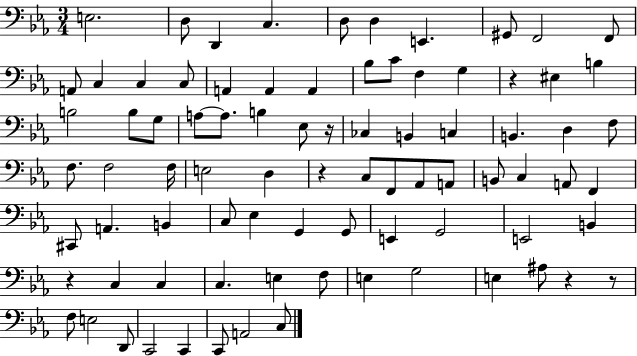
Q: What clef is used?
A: bass